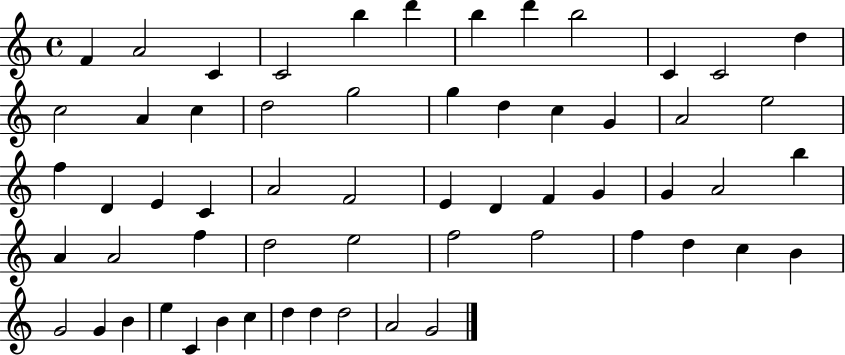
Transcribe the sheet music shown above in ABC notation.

X:1
T:
M:C
L:1/8
K:C
F2 A4 C2 | C4 b2 d'2 | b2 d'2 b4 | C2 C4 d2 |
c4 A2 c2 | d4 g4 | g2 d2 c2 G2 | A4 e4 |
f2 D2 E2 C2 | A4 F4 | E2 D2 F2 G2 | G2 A4 b2 |
A2 A4 f2 | d4 e4 | f4 f4 | f2 d2 c2 B2 |
G4 G2 B2 | e2 C2 B2 c2 | d2 d2 d4 | A4 G4 |]